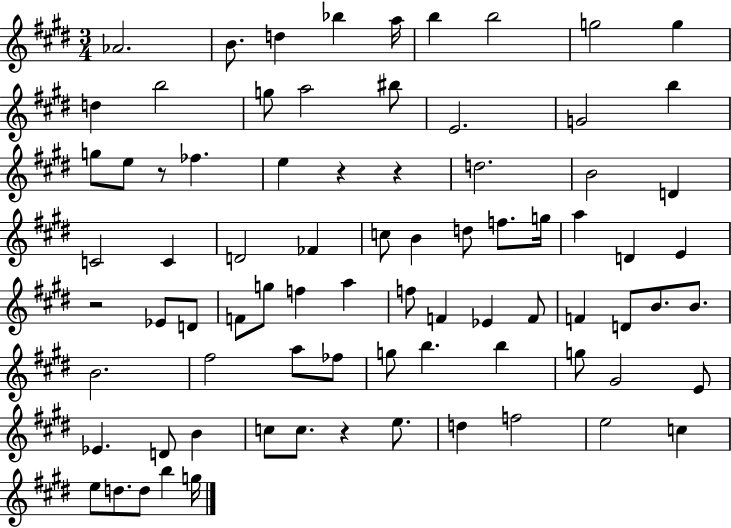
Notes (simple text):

Ab4/h. B4/e. D5/q Bb5/q A5/s B5/q B5/h G5/h G5/q D5/q B5/h G5/e A5/h B#5/e E4/h. G4/h B5/q G5/e E5/e R/e Fb5/q. E5/q R/q R/q D5/h. B4/h D4/q C4/h C4/q D4/h Fb4/q C5/e B4/q D5/e F5/e. G5/s A5/q D4/q E4/q R/h Eb4/e D4/e F4/e G5/e F5/q A5/q F5/e F4/q Eb4/q F4/e F4/q D4/e B4/e. B4/e. B4/h. F#5/h A5/e Fb5/e G5/e B5/q. B5/q G5/e G#4/h E4/e Eb4/q. D4/e B4/q C5/e C5/e. R/q E5/e. D5/q F5/h E5/h C5/q E5/e D5/e. D5/e B5/q G5/s